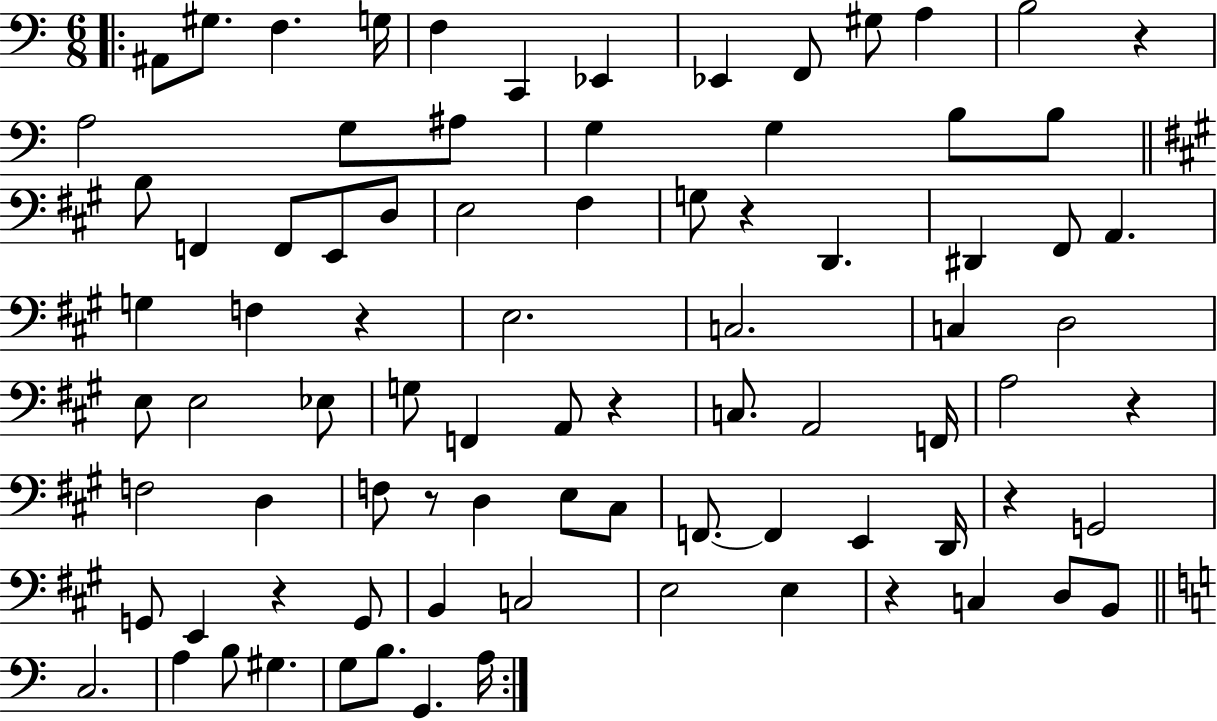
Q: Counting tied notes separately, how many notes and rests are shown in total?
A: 85